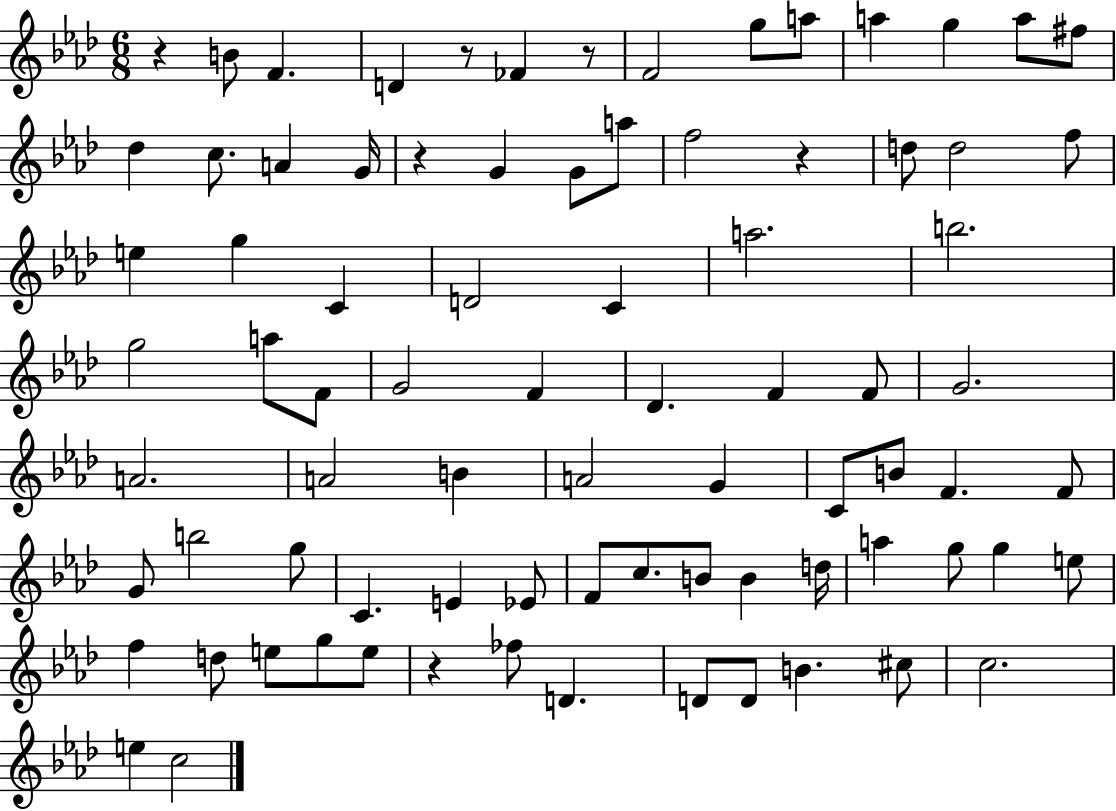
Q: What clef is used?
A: treble